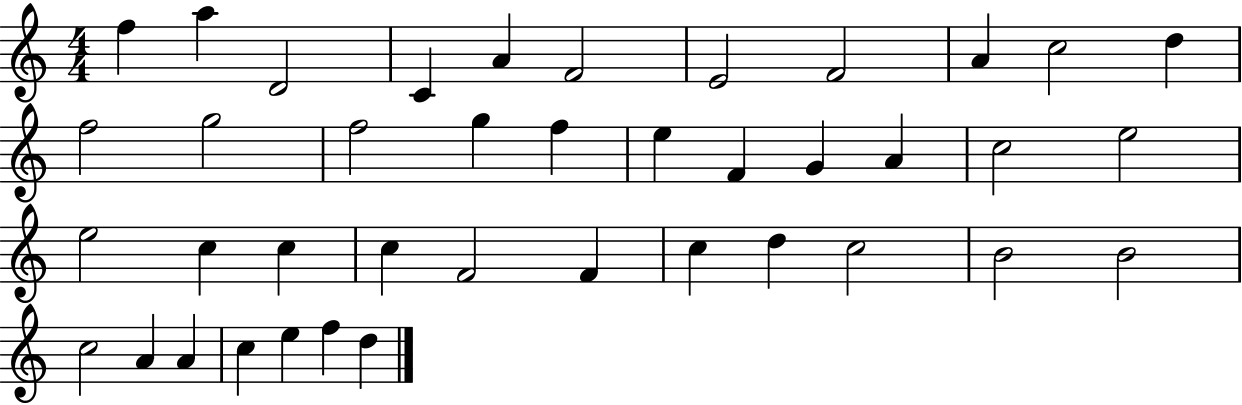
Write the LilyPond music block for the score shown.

{
  \clef treble
  \numericTimeSignature
  \time 4/4
  \key c \major
  f''4 a''4 d'2 | c'4 a'4 f'2 | e'2 f'2 | a'4 c''2 d''4 | \break f''2 g''2 | f''2 g''4 f''4 | e''4 f'4 g'4 a'4 | c''2 e''2 | \break e''2 c''4 c''4 | c''4 f'2 f'4 | c''4 d''4 c''2 | b'2 b'2 | \break c''2 a'4 a'4 | c''4 e''4 f''4 d''4 | \bar "|."
}